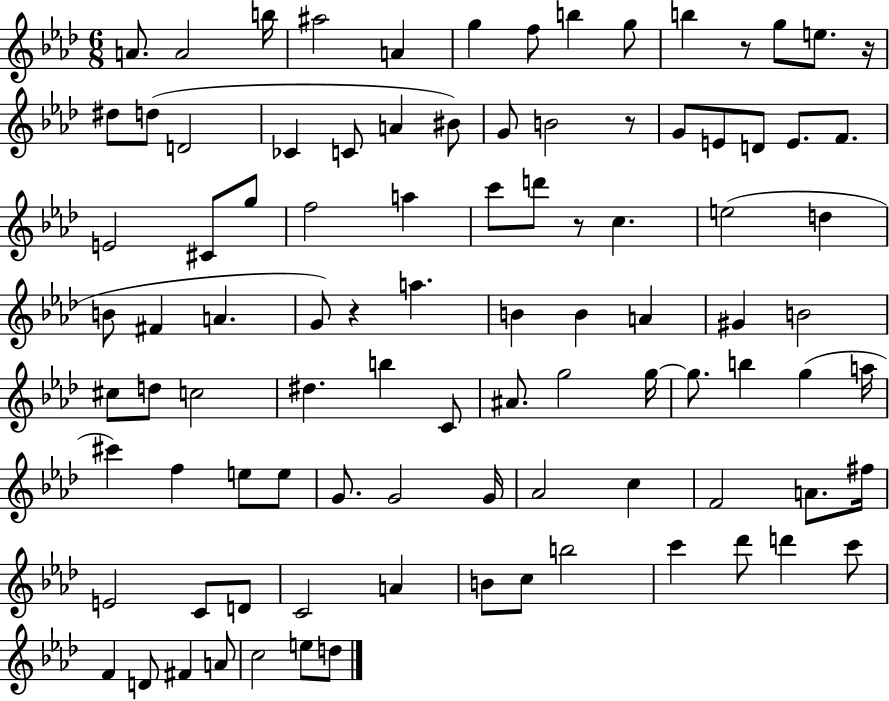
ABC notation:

X:1
T:
M:6/8
L:1/8
K:Ab
=A3/2 =A4 =b/2 | ^a4 =A2 | g2 f =b2 g | =b2 z g =e3/2 z/2 |
^d (=d =D4 | _C2 =C =A2 ^B) | G =B4 z | G =E =D =E3/2 F3/2 |
=E4 ^C g | f4 =a2 | c' =d' z c3 | (=e4 =d2 |
=B ^F2 =A3 | G) z2 =a3 | =B2 =B2 =A2 | ^G2 =B4 |
^c =d =c4 | ^d3 =b2 C | ^A3/2 g4 g/2- | g3/2 =b2 (g2 =a/2 |
^c'2) f2 =e =e | G3/2 G4 G/2 | A4 c2 | F4 =A3/2 ^f/2 |
=E4 C =D | C4 =A2 | =B c =b4 | c'2 d' =d'2 c' |
F2 =D ^F2 =A | c4 =e =d |]